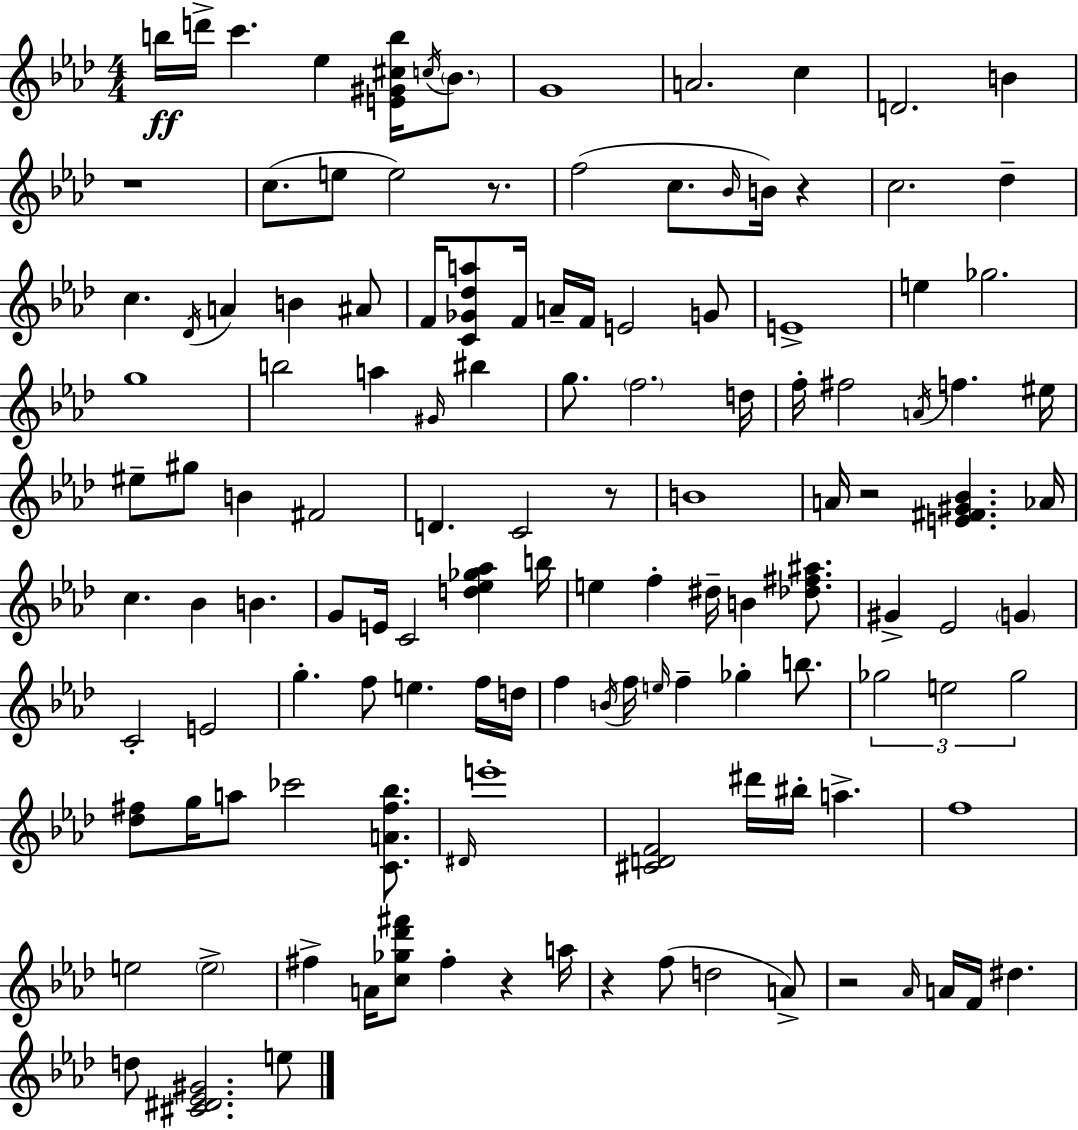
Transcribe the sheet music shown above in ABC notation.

X:1
T:
M:4/4
L:1/8
K:Ab
!ff!=b/2 !accent!=d'/2 c'3 e2 [=E^G^c=b]/2 {/=c/2} _B3/2 | G8 | =A6 c2 | =D6 =B2 |
z8 | (c3/2 =e =e4) z3/2 | (f4 c3/2 {B/2} =B/2) z2 | c6 !tenuto!d2 |
c3 {/D/2} =A2 =B2 ^A | F/2 [C_Gd=a] F/2 !tenuto!=A/2 F/2 =E4 =G | !accent!=E8 | =e2 _g6 |
g8 | =b4 =a2 {^G/2} ^b2 | g3/2 f6 =d/2 | .f/2 ^f4 {/=A/2} =f3 ^e/2 |
!tenuto!^e ^g =B2 ^F4 | =D3 C4 z | =B8 | =A/2 z4 [=E^F^GB]3 _A/2 |
c3 B2 =B3 | G =E/2 C4 [=d_e_ga]2 =b/2 | =e2 .f2 !tenuto!^d/2 =B2 [_d^f^a]3/2 | !accent!^G2 E4 =G2 |
.C4 =E4 | .g3 f =e3 f/2 =d/2 | f2 {/=B/2} f/2 {=e/2} !tenuto!f2 ._g2 =b3/2 | (3_g4 =e4 _g4 |
[d^f] g/2 =a _c'4 [=C=A^fb]3/2 | {^D/2} .=e'8 | [^C=DF]4 ^d'/2 .^b/2 !accent!=a3 | f8 |
=e4 !accent!=e4 | !accent!^f2 =A/2 [c_gd'^f'] .^f2 z2 =a/2 | z2 (f =d4 !accent!=A) | z4 {A/2} =A/2 F/2 ^d3 |
=d [^C^DE^G]6 =e |]